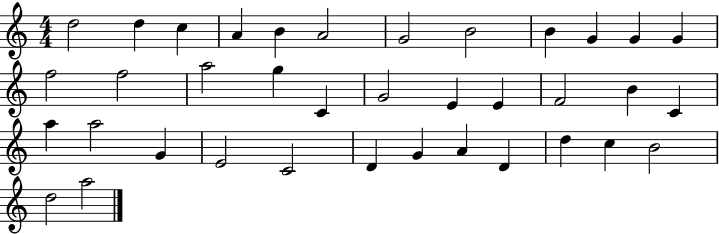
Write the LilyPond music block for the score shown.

{
  \clef treble
  \numericTimeSignature
  \time 4/4
  \key c \major
  d''2 d''4 c''4 | a'4 b'4 a'2 | g'2 b'2 | b'4 g'4 g'4 g'4 | \break f''2 f''2 | a''2 g''4 c'4 | g'2 e'4 e'4 | f'2 b'4 c'4 | \break a''4 a''2 g'4 | e'2 c'2 | d'4 g'4 a'4 d'4 | d''4 c''4 b'2 | \break d''2 a''2 | \bar "|."
}